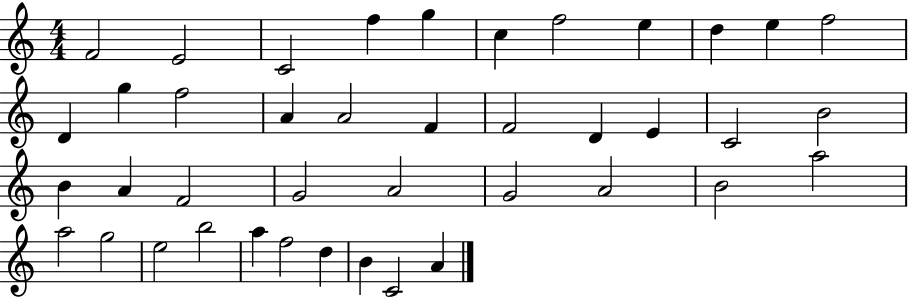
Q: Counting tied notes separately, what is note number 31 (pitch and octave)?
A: A5